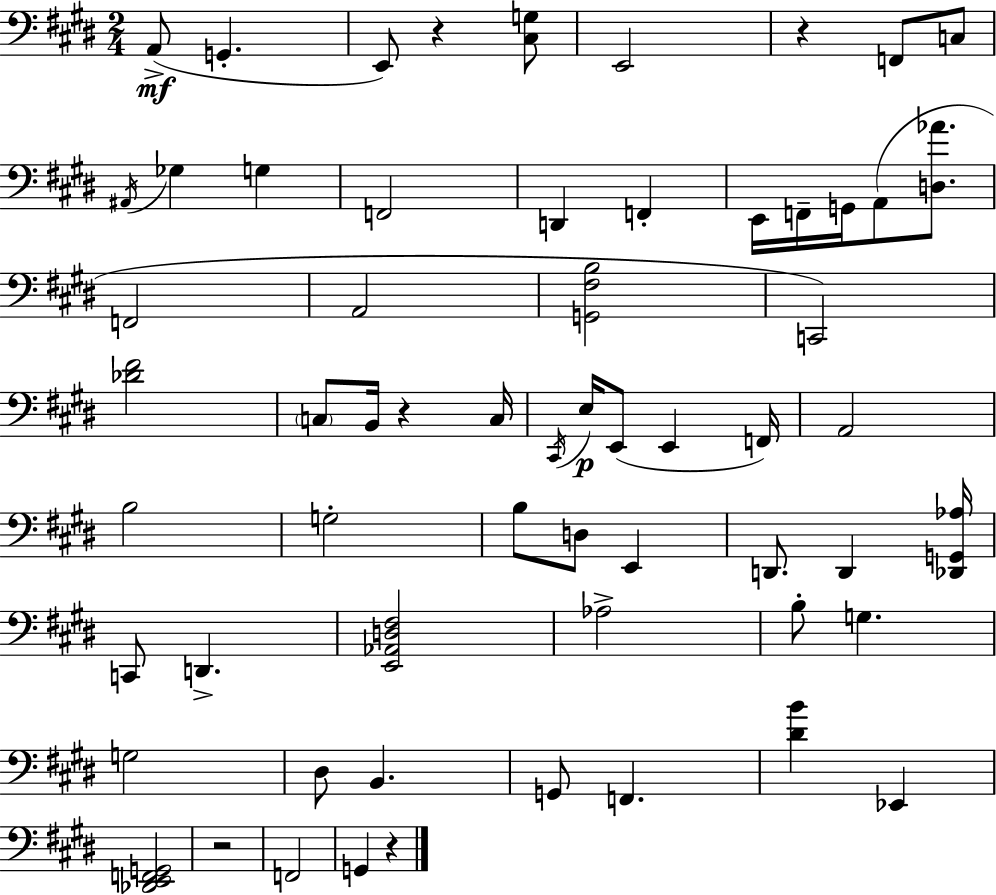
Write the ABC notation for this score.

X:1
T:
M:2/4
L:1/8
K:E clef=bass
(!mf!!accent!A,, .=G,,3 | E,,) z2 [C,=G,] | E,,4 | z2 =F,, =C, |
{/^A,,/2} _G,2 =G,2 | =F,,4 | =D,,2 .=F,,2 | E,,/2 !tenuto!=F,,/2 =G,,/2 (A,, [=D,_A]3/2 |
=F,,4 | A,,4 | [=G,,F,B,]4 | =C,,4) |
[_DF]4 | =C, B,,/2 z2 =C,/2 | {/C,,/2} !p!E,/2 (E,, E,,2 =F,,/2) | A,,4 |
B,4 | .=G,4 | B, =D, E,,2 | =D,,3/2 =D,,2 [_D,,=G,,_A,]/2 |
=C,, !accent!=D,,3 | [E,,_A,,=D,F,]4 | !accent!_A,4 | .B, =G,3 |
=G,4 | D, B,,3 | =G,, =F,,3 | [DB]2 _E,,2 |
[_D,,E,,=F,,=G,,]4 | z4 | =F,,4 | =G,,2 z2 |]